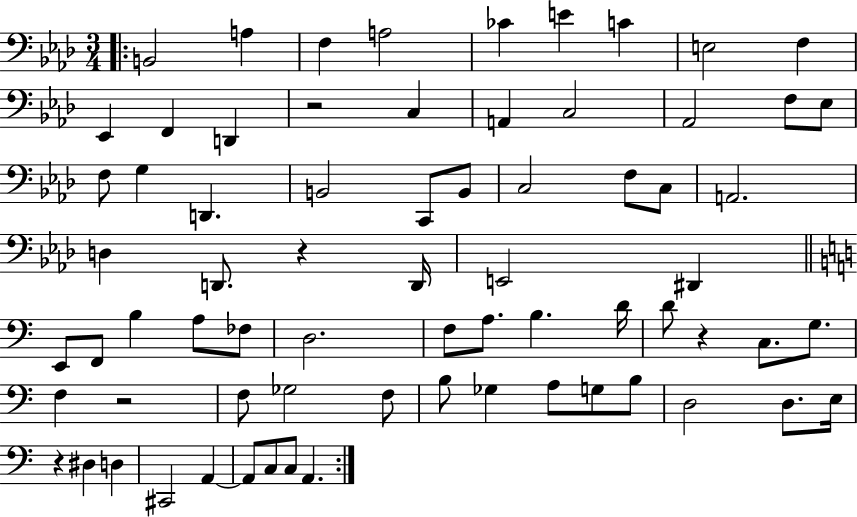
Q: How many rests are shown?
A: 5